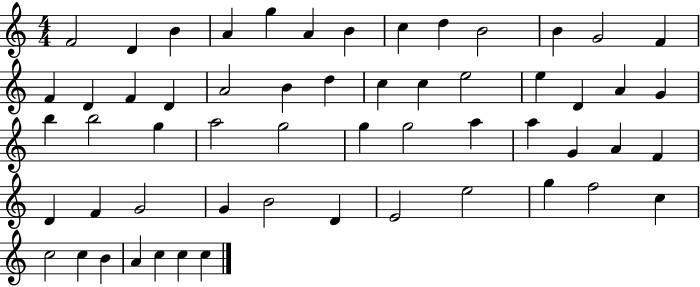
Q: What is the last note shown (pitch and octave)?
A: C5